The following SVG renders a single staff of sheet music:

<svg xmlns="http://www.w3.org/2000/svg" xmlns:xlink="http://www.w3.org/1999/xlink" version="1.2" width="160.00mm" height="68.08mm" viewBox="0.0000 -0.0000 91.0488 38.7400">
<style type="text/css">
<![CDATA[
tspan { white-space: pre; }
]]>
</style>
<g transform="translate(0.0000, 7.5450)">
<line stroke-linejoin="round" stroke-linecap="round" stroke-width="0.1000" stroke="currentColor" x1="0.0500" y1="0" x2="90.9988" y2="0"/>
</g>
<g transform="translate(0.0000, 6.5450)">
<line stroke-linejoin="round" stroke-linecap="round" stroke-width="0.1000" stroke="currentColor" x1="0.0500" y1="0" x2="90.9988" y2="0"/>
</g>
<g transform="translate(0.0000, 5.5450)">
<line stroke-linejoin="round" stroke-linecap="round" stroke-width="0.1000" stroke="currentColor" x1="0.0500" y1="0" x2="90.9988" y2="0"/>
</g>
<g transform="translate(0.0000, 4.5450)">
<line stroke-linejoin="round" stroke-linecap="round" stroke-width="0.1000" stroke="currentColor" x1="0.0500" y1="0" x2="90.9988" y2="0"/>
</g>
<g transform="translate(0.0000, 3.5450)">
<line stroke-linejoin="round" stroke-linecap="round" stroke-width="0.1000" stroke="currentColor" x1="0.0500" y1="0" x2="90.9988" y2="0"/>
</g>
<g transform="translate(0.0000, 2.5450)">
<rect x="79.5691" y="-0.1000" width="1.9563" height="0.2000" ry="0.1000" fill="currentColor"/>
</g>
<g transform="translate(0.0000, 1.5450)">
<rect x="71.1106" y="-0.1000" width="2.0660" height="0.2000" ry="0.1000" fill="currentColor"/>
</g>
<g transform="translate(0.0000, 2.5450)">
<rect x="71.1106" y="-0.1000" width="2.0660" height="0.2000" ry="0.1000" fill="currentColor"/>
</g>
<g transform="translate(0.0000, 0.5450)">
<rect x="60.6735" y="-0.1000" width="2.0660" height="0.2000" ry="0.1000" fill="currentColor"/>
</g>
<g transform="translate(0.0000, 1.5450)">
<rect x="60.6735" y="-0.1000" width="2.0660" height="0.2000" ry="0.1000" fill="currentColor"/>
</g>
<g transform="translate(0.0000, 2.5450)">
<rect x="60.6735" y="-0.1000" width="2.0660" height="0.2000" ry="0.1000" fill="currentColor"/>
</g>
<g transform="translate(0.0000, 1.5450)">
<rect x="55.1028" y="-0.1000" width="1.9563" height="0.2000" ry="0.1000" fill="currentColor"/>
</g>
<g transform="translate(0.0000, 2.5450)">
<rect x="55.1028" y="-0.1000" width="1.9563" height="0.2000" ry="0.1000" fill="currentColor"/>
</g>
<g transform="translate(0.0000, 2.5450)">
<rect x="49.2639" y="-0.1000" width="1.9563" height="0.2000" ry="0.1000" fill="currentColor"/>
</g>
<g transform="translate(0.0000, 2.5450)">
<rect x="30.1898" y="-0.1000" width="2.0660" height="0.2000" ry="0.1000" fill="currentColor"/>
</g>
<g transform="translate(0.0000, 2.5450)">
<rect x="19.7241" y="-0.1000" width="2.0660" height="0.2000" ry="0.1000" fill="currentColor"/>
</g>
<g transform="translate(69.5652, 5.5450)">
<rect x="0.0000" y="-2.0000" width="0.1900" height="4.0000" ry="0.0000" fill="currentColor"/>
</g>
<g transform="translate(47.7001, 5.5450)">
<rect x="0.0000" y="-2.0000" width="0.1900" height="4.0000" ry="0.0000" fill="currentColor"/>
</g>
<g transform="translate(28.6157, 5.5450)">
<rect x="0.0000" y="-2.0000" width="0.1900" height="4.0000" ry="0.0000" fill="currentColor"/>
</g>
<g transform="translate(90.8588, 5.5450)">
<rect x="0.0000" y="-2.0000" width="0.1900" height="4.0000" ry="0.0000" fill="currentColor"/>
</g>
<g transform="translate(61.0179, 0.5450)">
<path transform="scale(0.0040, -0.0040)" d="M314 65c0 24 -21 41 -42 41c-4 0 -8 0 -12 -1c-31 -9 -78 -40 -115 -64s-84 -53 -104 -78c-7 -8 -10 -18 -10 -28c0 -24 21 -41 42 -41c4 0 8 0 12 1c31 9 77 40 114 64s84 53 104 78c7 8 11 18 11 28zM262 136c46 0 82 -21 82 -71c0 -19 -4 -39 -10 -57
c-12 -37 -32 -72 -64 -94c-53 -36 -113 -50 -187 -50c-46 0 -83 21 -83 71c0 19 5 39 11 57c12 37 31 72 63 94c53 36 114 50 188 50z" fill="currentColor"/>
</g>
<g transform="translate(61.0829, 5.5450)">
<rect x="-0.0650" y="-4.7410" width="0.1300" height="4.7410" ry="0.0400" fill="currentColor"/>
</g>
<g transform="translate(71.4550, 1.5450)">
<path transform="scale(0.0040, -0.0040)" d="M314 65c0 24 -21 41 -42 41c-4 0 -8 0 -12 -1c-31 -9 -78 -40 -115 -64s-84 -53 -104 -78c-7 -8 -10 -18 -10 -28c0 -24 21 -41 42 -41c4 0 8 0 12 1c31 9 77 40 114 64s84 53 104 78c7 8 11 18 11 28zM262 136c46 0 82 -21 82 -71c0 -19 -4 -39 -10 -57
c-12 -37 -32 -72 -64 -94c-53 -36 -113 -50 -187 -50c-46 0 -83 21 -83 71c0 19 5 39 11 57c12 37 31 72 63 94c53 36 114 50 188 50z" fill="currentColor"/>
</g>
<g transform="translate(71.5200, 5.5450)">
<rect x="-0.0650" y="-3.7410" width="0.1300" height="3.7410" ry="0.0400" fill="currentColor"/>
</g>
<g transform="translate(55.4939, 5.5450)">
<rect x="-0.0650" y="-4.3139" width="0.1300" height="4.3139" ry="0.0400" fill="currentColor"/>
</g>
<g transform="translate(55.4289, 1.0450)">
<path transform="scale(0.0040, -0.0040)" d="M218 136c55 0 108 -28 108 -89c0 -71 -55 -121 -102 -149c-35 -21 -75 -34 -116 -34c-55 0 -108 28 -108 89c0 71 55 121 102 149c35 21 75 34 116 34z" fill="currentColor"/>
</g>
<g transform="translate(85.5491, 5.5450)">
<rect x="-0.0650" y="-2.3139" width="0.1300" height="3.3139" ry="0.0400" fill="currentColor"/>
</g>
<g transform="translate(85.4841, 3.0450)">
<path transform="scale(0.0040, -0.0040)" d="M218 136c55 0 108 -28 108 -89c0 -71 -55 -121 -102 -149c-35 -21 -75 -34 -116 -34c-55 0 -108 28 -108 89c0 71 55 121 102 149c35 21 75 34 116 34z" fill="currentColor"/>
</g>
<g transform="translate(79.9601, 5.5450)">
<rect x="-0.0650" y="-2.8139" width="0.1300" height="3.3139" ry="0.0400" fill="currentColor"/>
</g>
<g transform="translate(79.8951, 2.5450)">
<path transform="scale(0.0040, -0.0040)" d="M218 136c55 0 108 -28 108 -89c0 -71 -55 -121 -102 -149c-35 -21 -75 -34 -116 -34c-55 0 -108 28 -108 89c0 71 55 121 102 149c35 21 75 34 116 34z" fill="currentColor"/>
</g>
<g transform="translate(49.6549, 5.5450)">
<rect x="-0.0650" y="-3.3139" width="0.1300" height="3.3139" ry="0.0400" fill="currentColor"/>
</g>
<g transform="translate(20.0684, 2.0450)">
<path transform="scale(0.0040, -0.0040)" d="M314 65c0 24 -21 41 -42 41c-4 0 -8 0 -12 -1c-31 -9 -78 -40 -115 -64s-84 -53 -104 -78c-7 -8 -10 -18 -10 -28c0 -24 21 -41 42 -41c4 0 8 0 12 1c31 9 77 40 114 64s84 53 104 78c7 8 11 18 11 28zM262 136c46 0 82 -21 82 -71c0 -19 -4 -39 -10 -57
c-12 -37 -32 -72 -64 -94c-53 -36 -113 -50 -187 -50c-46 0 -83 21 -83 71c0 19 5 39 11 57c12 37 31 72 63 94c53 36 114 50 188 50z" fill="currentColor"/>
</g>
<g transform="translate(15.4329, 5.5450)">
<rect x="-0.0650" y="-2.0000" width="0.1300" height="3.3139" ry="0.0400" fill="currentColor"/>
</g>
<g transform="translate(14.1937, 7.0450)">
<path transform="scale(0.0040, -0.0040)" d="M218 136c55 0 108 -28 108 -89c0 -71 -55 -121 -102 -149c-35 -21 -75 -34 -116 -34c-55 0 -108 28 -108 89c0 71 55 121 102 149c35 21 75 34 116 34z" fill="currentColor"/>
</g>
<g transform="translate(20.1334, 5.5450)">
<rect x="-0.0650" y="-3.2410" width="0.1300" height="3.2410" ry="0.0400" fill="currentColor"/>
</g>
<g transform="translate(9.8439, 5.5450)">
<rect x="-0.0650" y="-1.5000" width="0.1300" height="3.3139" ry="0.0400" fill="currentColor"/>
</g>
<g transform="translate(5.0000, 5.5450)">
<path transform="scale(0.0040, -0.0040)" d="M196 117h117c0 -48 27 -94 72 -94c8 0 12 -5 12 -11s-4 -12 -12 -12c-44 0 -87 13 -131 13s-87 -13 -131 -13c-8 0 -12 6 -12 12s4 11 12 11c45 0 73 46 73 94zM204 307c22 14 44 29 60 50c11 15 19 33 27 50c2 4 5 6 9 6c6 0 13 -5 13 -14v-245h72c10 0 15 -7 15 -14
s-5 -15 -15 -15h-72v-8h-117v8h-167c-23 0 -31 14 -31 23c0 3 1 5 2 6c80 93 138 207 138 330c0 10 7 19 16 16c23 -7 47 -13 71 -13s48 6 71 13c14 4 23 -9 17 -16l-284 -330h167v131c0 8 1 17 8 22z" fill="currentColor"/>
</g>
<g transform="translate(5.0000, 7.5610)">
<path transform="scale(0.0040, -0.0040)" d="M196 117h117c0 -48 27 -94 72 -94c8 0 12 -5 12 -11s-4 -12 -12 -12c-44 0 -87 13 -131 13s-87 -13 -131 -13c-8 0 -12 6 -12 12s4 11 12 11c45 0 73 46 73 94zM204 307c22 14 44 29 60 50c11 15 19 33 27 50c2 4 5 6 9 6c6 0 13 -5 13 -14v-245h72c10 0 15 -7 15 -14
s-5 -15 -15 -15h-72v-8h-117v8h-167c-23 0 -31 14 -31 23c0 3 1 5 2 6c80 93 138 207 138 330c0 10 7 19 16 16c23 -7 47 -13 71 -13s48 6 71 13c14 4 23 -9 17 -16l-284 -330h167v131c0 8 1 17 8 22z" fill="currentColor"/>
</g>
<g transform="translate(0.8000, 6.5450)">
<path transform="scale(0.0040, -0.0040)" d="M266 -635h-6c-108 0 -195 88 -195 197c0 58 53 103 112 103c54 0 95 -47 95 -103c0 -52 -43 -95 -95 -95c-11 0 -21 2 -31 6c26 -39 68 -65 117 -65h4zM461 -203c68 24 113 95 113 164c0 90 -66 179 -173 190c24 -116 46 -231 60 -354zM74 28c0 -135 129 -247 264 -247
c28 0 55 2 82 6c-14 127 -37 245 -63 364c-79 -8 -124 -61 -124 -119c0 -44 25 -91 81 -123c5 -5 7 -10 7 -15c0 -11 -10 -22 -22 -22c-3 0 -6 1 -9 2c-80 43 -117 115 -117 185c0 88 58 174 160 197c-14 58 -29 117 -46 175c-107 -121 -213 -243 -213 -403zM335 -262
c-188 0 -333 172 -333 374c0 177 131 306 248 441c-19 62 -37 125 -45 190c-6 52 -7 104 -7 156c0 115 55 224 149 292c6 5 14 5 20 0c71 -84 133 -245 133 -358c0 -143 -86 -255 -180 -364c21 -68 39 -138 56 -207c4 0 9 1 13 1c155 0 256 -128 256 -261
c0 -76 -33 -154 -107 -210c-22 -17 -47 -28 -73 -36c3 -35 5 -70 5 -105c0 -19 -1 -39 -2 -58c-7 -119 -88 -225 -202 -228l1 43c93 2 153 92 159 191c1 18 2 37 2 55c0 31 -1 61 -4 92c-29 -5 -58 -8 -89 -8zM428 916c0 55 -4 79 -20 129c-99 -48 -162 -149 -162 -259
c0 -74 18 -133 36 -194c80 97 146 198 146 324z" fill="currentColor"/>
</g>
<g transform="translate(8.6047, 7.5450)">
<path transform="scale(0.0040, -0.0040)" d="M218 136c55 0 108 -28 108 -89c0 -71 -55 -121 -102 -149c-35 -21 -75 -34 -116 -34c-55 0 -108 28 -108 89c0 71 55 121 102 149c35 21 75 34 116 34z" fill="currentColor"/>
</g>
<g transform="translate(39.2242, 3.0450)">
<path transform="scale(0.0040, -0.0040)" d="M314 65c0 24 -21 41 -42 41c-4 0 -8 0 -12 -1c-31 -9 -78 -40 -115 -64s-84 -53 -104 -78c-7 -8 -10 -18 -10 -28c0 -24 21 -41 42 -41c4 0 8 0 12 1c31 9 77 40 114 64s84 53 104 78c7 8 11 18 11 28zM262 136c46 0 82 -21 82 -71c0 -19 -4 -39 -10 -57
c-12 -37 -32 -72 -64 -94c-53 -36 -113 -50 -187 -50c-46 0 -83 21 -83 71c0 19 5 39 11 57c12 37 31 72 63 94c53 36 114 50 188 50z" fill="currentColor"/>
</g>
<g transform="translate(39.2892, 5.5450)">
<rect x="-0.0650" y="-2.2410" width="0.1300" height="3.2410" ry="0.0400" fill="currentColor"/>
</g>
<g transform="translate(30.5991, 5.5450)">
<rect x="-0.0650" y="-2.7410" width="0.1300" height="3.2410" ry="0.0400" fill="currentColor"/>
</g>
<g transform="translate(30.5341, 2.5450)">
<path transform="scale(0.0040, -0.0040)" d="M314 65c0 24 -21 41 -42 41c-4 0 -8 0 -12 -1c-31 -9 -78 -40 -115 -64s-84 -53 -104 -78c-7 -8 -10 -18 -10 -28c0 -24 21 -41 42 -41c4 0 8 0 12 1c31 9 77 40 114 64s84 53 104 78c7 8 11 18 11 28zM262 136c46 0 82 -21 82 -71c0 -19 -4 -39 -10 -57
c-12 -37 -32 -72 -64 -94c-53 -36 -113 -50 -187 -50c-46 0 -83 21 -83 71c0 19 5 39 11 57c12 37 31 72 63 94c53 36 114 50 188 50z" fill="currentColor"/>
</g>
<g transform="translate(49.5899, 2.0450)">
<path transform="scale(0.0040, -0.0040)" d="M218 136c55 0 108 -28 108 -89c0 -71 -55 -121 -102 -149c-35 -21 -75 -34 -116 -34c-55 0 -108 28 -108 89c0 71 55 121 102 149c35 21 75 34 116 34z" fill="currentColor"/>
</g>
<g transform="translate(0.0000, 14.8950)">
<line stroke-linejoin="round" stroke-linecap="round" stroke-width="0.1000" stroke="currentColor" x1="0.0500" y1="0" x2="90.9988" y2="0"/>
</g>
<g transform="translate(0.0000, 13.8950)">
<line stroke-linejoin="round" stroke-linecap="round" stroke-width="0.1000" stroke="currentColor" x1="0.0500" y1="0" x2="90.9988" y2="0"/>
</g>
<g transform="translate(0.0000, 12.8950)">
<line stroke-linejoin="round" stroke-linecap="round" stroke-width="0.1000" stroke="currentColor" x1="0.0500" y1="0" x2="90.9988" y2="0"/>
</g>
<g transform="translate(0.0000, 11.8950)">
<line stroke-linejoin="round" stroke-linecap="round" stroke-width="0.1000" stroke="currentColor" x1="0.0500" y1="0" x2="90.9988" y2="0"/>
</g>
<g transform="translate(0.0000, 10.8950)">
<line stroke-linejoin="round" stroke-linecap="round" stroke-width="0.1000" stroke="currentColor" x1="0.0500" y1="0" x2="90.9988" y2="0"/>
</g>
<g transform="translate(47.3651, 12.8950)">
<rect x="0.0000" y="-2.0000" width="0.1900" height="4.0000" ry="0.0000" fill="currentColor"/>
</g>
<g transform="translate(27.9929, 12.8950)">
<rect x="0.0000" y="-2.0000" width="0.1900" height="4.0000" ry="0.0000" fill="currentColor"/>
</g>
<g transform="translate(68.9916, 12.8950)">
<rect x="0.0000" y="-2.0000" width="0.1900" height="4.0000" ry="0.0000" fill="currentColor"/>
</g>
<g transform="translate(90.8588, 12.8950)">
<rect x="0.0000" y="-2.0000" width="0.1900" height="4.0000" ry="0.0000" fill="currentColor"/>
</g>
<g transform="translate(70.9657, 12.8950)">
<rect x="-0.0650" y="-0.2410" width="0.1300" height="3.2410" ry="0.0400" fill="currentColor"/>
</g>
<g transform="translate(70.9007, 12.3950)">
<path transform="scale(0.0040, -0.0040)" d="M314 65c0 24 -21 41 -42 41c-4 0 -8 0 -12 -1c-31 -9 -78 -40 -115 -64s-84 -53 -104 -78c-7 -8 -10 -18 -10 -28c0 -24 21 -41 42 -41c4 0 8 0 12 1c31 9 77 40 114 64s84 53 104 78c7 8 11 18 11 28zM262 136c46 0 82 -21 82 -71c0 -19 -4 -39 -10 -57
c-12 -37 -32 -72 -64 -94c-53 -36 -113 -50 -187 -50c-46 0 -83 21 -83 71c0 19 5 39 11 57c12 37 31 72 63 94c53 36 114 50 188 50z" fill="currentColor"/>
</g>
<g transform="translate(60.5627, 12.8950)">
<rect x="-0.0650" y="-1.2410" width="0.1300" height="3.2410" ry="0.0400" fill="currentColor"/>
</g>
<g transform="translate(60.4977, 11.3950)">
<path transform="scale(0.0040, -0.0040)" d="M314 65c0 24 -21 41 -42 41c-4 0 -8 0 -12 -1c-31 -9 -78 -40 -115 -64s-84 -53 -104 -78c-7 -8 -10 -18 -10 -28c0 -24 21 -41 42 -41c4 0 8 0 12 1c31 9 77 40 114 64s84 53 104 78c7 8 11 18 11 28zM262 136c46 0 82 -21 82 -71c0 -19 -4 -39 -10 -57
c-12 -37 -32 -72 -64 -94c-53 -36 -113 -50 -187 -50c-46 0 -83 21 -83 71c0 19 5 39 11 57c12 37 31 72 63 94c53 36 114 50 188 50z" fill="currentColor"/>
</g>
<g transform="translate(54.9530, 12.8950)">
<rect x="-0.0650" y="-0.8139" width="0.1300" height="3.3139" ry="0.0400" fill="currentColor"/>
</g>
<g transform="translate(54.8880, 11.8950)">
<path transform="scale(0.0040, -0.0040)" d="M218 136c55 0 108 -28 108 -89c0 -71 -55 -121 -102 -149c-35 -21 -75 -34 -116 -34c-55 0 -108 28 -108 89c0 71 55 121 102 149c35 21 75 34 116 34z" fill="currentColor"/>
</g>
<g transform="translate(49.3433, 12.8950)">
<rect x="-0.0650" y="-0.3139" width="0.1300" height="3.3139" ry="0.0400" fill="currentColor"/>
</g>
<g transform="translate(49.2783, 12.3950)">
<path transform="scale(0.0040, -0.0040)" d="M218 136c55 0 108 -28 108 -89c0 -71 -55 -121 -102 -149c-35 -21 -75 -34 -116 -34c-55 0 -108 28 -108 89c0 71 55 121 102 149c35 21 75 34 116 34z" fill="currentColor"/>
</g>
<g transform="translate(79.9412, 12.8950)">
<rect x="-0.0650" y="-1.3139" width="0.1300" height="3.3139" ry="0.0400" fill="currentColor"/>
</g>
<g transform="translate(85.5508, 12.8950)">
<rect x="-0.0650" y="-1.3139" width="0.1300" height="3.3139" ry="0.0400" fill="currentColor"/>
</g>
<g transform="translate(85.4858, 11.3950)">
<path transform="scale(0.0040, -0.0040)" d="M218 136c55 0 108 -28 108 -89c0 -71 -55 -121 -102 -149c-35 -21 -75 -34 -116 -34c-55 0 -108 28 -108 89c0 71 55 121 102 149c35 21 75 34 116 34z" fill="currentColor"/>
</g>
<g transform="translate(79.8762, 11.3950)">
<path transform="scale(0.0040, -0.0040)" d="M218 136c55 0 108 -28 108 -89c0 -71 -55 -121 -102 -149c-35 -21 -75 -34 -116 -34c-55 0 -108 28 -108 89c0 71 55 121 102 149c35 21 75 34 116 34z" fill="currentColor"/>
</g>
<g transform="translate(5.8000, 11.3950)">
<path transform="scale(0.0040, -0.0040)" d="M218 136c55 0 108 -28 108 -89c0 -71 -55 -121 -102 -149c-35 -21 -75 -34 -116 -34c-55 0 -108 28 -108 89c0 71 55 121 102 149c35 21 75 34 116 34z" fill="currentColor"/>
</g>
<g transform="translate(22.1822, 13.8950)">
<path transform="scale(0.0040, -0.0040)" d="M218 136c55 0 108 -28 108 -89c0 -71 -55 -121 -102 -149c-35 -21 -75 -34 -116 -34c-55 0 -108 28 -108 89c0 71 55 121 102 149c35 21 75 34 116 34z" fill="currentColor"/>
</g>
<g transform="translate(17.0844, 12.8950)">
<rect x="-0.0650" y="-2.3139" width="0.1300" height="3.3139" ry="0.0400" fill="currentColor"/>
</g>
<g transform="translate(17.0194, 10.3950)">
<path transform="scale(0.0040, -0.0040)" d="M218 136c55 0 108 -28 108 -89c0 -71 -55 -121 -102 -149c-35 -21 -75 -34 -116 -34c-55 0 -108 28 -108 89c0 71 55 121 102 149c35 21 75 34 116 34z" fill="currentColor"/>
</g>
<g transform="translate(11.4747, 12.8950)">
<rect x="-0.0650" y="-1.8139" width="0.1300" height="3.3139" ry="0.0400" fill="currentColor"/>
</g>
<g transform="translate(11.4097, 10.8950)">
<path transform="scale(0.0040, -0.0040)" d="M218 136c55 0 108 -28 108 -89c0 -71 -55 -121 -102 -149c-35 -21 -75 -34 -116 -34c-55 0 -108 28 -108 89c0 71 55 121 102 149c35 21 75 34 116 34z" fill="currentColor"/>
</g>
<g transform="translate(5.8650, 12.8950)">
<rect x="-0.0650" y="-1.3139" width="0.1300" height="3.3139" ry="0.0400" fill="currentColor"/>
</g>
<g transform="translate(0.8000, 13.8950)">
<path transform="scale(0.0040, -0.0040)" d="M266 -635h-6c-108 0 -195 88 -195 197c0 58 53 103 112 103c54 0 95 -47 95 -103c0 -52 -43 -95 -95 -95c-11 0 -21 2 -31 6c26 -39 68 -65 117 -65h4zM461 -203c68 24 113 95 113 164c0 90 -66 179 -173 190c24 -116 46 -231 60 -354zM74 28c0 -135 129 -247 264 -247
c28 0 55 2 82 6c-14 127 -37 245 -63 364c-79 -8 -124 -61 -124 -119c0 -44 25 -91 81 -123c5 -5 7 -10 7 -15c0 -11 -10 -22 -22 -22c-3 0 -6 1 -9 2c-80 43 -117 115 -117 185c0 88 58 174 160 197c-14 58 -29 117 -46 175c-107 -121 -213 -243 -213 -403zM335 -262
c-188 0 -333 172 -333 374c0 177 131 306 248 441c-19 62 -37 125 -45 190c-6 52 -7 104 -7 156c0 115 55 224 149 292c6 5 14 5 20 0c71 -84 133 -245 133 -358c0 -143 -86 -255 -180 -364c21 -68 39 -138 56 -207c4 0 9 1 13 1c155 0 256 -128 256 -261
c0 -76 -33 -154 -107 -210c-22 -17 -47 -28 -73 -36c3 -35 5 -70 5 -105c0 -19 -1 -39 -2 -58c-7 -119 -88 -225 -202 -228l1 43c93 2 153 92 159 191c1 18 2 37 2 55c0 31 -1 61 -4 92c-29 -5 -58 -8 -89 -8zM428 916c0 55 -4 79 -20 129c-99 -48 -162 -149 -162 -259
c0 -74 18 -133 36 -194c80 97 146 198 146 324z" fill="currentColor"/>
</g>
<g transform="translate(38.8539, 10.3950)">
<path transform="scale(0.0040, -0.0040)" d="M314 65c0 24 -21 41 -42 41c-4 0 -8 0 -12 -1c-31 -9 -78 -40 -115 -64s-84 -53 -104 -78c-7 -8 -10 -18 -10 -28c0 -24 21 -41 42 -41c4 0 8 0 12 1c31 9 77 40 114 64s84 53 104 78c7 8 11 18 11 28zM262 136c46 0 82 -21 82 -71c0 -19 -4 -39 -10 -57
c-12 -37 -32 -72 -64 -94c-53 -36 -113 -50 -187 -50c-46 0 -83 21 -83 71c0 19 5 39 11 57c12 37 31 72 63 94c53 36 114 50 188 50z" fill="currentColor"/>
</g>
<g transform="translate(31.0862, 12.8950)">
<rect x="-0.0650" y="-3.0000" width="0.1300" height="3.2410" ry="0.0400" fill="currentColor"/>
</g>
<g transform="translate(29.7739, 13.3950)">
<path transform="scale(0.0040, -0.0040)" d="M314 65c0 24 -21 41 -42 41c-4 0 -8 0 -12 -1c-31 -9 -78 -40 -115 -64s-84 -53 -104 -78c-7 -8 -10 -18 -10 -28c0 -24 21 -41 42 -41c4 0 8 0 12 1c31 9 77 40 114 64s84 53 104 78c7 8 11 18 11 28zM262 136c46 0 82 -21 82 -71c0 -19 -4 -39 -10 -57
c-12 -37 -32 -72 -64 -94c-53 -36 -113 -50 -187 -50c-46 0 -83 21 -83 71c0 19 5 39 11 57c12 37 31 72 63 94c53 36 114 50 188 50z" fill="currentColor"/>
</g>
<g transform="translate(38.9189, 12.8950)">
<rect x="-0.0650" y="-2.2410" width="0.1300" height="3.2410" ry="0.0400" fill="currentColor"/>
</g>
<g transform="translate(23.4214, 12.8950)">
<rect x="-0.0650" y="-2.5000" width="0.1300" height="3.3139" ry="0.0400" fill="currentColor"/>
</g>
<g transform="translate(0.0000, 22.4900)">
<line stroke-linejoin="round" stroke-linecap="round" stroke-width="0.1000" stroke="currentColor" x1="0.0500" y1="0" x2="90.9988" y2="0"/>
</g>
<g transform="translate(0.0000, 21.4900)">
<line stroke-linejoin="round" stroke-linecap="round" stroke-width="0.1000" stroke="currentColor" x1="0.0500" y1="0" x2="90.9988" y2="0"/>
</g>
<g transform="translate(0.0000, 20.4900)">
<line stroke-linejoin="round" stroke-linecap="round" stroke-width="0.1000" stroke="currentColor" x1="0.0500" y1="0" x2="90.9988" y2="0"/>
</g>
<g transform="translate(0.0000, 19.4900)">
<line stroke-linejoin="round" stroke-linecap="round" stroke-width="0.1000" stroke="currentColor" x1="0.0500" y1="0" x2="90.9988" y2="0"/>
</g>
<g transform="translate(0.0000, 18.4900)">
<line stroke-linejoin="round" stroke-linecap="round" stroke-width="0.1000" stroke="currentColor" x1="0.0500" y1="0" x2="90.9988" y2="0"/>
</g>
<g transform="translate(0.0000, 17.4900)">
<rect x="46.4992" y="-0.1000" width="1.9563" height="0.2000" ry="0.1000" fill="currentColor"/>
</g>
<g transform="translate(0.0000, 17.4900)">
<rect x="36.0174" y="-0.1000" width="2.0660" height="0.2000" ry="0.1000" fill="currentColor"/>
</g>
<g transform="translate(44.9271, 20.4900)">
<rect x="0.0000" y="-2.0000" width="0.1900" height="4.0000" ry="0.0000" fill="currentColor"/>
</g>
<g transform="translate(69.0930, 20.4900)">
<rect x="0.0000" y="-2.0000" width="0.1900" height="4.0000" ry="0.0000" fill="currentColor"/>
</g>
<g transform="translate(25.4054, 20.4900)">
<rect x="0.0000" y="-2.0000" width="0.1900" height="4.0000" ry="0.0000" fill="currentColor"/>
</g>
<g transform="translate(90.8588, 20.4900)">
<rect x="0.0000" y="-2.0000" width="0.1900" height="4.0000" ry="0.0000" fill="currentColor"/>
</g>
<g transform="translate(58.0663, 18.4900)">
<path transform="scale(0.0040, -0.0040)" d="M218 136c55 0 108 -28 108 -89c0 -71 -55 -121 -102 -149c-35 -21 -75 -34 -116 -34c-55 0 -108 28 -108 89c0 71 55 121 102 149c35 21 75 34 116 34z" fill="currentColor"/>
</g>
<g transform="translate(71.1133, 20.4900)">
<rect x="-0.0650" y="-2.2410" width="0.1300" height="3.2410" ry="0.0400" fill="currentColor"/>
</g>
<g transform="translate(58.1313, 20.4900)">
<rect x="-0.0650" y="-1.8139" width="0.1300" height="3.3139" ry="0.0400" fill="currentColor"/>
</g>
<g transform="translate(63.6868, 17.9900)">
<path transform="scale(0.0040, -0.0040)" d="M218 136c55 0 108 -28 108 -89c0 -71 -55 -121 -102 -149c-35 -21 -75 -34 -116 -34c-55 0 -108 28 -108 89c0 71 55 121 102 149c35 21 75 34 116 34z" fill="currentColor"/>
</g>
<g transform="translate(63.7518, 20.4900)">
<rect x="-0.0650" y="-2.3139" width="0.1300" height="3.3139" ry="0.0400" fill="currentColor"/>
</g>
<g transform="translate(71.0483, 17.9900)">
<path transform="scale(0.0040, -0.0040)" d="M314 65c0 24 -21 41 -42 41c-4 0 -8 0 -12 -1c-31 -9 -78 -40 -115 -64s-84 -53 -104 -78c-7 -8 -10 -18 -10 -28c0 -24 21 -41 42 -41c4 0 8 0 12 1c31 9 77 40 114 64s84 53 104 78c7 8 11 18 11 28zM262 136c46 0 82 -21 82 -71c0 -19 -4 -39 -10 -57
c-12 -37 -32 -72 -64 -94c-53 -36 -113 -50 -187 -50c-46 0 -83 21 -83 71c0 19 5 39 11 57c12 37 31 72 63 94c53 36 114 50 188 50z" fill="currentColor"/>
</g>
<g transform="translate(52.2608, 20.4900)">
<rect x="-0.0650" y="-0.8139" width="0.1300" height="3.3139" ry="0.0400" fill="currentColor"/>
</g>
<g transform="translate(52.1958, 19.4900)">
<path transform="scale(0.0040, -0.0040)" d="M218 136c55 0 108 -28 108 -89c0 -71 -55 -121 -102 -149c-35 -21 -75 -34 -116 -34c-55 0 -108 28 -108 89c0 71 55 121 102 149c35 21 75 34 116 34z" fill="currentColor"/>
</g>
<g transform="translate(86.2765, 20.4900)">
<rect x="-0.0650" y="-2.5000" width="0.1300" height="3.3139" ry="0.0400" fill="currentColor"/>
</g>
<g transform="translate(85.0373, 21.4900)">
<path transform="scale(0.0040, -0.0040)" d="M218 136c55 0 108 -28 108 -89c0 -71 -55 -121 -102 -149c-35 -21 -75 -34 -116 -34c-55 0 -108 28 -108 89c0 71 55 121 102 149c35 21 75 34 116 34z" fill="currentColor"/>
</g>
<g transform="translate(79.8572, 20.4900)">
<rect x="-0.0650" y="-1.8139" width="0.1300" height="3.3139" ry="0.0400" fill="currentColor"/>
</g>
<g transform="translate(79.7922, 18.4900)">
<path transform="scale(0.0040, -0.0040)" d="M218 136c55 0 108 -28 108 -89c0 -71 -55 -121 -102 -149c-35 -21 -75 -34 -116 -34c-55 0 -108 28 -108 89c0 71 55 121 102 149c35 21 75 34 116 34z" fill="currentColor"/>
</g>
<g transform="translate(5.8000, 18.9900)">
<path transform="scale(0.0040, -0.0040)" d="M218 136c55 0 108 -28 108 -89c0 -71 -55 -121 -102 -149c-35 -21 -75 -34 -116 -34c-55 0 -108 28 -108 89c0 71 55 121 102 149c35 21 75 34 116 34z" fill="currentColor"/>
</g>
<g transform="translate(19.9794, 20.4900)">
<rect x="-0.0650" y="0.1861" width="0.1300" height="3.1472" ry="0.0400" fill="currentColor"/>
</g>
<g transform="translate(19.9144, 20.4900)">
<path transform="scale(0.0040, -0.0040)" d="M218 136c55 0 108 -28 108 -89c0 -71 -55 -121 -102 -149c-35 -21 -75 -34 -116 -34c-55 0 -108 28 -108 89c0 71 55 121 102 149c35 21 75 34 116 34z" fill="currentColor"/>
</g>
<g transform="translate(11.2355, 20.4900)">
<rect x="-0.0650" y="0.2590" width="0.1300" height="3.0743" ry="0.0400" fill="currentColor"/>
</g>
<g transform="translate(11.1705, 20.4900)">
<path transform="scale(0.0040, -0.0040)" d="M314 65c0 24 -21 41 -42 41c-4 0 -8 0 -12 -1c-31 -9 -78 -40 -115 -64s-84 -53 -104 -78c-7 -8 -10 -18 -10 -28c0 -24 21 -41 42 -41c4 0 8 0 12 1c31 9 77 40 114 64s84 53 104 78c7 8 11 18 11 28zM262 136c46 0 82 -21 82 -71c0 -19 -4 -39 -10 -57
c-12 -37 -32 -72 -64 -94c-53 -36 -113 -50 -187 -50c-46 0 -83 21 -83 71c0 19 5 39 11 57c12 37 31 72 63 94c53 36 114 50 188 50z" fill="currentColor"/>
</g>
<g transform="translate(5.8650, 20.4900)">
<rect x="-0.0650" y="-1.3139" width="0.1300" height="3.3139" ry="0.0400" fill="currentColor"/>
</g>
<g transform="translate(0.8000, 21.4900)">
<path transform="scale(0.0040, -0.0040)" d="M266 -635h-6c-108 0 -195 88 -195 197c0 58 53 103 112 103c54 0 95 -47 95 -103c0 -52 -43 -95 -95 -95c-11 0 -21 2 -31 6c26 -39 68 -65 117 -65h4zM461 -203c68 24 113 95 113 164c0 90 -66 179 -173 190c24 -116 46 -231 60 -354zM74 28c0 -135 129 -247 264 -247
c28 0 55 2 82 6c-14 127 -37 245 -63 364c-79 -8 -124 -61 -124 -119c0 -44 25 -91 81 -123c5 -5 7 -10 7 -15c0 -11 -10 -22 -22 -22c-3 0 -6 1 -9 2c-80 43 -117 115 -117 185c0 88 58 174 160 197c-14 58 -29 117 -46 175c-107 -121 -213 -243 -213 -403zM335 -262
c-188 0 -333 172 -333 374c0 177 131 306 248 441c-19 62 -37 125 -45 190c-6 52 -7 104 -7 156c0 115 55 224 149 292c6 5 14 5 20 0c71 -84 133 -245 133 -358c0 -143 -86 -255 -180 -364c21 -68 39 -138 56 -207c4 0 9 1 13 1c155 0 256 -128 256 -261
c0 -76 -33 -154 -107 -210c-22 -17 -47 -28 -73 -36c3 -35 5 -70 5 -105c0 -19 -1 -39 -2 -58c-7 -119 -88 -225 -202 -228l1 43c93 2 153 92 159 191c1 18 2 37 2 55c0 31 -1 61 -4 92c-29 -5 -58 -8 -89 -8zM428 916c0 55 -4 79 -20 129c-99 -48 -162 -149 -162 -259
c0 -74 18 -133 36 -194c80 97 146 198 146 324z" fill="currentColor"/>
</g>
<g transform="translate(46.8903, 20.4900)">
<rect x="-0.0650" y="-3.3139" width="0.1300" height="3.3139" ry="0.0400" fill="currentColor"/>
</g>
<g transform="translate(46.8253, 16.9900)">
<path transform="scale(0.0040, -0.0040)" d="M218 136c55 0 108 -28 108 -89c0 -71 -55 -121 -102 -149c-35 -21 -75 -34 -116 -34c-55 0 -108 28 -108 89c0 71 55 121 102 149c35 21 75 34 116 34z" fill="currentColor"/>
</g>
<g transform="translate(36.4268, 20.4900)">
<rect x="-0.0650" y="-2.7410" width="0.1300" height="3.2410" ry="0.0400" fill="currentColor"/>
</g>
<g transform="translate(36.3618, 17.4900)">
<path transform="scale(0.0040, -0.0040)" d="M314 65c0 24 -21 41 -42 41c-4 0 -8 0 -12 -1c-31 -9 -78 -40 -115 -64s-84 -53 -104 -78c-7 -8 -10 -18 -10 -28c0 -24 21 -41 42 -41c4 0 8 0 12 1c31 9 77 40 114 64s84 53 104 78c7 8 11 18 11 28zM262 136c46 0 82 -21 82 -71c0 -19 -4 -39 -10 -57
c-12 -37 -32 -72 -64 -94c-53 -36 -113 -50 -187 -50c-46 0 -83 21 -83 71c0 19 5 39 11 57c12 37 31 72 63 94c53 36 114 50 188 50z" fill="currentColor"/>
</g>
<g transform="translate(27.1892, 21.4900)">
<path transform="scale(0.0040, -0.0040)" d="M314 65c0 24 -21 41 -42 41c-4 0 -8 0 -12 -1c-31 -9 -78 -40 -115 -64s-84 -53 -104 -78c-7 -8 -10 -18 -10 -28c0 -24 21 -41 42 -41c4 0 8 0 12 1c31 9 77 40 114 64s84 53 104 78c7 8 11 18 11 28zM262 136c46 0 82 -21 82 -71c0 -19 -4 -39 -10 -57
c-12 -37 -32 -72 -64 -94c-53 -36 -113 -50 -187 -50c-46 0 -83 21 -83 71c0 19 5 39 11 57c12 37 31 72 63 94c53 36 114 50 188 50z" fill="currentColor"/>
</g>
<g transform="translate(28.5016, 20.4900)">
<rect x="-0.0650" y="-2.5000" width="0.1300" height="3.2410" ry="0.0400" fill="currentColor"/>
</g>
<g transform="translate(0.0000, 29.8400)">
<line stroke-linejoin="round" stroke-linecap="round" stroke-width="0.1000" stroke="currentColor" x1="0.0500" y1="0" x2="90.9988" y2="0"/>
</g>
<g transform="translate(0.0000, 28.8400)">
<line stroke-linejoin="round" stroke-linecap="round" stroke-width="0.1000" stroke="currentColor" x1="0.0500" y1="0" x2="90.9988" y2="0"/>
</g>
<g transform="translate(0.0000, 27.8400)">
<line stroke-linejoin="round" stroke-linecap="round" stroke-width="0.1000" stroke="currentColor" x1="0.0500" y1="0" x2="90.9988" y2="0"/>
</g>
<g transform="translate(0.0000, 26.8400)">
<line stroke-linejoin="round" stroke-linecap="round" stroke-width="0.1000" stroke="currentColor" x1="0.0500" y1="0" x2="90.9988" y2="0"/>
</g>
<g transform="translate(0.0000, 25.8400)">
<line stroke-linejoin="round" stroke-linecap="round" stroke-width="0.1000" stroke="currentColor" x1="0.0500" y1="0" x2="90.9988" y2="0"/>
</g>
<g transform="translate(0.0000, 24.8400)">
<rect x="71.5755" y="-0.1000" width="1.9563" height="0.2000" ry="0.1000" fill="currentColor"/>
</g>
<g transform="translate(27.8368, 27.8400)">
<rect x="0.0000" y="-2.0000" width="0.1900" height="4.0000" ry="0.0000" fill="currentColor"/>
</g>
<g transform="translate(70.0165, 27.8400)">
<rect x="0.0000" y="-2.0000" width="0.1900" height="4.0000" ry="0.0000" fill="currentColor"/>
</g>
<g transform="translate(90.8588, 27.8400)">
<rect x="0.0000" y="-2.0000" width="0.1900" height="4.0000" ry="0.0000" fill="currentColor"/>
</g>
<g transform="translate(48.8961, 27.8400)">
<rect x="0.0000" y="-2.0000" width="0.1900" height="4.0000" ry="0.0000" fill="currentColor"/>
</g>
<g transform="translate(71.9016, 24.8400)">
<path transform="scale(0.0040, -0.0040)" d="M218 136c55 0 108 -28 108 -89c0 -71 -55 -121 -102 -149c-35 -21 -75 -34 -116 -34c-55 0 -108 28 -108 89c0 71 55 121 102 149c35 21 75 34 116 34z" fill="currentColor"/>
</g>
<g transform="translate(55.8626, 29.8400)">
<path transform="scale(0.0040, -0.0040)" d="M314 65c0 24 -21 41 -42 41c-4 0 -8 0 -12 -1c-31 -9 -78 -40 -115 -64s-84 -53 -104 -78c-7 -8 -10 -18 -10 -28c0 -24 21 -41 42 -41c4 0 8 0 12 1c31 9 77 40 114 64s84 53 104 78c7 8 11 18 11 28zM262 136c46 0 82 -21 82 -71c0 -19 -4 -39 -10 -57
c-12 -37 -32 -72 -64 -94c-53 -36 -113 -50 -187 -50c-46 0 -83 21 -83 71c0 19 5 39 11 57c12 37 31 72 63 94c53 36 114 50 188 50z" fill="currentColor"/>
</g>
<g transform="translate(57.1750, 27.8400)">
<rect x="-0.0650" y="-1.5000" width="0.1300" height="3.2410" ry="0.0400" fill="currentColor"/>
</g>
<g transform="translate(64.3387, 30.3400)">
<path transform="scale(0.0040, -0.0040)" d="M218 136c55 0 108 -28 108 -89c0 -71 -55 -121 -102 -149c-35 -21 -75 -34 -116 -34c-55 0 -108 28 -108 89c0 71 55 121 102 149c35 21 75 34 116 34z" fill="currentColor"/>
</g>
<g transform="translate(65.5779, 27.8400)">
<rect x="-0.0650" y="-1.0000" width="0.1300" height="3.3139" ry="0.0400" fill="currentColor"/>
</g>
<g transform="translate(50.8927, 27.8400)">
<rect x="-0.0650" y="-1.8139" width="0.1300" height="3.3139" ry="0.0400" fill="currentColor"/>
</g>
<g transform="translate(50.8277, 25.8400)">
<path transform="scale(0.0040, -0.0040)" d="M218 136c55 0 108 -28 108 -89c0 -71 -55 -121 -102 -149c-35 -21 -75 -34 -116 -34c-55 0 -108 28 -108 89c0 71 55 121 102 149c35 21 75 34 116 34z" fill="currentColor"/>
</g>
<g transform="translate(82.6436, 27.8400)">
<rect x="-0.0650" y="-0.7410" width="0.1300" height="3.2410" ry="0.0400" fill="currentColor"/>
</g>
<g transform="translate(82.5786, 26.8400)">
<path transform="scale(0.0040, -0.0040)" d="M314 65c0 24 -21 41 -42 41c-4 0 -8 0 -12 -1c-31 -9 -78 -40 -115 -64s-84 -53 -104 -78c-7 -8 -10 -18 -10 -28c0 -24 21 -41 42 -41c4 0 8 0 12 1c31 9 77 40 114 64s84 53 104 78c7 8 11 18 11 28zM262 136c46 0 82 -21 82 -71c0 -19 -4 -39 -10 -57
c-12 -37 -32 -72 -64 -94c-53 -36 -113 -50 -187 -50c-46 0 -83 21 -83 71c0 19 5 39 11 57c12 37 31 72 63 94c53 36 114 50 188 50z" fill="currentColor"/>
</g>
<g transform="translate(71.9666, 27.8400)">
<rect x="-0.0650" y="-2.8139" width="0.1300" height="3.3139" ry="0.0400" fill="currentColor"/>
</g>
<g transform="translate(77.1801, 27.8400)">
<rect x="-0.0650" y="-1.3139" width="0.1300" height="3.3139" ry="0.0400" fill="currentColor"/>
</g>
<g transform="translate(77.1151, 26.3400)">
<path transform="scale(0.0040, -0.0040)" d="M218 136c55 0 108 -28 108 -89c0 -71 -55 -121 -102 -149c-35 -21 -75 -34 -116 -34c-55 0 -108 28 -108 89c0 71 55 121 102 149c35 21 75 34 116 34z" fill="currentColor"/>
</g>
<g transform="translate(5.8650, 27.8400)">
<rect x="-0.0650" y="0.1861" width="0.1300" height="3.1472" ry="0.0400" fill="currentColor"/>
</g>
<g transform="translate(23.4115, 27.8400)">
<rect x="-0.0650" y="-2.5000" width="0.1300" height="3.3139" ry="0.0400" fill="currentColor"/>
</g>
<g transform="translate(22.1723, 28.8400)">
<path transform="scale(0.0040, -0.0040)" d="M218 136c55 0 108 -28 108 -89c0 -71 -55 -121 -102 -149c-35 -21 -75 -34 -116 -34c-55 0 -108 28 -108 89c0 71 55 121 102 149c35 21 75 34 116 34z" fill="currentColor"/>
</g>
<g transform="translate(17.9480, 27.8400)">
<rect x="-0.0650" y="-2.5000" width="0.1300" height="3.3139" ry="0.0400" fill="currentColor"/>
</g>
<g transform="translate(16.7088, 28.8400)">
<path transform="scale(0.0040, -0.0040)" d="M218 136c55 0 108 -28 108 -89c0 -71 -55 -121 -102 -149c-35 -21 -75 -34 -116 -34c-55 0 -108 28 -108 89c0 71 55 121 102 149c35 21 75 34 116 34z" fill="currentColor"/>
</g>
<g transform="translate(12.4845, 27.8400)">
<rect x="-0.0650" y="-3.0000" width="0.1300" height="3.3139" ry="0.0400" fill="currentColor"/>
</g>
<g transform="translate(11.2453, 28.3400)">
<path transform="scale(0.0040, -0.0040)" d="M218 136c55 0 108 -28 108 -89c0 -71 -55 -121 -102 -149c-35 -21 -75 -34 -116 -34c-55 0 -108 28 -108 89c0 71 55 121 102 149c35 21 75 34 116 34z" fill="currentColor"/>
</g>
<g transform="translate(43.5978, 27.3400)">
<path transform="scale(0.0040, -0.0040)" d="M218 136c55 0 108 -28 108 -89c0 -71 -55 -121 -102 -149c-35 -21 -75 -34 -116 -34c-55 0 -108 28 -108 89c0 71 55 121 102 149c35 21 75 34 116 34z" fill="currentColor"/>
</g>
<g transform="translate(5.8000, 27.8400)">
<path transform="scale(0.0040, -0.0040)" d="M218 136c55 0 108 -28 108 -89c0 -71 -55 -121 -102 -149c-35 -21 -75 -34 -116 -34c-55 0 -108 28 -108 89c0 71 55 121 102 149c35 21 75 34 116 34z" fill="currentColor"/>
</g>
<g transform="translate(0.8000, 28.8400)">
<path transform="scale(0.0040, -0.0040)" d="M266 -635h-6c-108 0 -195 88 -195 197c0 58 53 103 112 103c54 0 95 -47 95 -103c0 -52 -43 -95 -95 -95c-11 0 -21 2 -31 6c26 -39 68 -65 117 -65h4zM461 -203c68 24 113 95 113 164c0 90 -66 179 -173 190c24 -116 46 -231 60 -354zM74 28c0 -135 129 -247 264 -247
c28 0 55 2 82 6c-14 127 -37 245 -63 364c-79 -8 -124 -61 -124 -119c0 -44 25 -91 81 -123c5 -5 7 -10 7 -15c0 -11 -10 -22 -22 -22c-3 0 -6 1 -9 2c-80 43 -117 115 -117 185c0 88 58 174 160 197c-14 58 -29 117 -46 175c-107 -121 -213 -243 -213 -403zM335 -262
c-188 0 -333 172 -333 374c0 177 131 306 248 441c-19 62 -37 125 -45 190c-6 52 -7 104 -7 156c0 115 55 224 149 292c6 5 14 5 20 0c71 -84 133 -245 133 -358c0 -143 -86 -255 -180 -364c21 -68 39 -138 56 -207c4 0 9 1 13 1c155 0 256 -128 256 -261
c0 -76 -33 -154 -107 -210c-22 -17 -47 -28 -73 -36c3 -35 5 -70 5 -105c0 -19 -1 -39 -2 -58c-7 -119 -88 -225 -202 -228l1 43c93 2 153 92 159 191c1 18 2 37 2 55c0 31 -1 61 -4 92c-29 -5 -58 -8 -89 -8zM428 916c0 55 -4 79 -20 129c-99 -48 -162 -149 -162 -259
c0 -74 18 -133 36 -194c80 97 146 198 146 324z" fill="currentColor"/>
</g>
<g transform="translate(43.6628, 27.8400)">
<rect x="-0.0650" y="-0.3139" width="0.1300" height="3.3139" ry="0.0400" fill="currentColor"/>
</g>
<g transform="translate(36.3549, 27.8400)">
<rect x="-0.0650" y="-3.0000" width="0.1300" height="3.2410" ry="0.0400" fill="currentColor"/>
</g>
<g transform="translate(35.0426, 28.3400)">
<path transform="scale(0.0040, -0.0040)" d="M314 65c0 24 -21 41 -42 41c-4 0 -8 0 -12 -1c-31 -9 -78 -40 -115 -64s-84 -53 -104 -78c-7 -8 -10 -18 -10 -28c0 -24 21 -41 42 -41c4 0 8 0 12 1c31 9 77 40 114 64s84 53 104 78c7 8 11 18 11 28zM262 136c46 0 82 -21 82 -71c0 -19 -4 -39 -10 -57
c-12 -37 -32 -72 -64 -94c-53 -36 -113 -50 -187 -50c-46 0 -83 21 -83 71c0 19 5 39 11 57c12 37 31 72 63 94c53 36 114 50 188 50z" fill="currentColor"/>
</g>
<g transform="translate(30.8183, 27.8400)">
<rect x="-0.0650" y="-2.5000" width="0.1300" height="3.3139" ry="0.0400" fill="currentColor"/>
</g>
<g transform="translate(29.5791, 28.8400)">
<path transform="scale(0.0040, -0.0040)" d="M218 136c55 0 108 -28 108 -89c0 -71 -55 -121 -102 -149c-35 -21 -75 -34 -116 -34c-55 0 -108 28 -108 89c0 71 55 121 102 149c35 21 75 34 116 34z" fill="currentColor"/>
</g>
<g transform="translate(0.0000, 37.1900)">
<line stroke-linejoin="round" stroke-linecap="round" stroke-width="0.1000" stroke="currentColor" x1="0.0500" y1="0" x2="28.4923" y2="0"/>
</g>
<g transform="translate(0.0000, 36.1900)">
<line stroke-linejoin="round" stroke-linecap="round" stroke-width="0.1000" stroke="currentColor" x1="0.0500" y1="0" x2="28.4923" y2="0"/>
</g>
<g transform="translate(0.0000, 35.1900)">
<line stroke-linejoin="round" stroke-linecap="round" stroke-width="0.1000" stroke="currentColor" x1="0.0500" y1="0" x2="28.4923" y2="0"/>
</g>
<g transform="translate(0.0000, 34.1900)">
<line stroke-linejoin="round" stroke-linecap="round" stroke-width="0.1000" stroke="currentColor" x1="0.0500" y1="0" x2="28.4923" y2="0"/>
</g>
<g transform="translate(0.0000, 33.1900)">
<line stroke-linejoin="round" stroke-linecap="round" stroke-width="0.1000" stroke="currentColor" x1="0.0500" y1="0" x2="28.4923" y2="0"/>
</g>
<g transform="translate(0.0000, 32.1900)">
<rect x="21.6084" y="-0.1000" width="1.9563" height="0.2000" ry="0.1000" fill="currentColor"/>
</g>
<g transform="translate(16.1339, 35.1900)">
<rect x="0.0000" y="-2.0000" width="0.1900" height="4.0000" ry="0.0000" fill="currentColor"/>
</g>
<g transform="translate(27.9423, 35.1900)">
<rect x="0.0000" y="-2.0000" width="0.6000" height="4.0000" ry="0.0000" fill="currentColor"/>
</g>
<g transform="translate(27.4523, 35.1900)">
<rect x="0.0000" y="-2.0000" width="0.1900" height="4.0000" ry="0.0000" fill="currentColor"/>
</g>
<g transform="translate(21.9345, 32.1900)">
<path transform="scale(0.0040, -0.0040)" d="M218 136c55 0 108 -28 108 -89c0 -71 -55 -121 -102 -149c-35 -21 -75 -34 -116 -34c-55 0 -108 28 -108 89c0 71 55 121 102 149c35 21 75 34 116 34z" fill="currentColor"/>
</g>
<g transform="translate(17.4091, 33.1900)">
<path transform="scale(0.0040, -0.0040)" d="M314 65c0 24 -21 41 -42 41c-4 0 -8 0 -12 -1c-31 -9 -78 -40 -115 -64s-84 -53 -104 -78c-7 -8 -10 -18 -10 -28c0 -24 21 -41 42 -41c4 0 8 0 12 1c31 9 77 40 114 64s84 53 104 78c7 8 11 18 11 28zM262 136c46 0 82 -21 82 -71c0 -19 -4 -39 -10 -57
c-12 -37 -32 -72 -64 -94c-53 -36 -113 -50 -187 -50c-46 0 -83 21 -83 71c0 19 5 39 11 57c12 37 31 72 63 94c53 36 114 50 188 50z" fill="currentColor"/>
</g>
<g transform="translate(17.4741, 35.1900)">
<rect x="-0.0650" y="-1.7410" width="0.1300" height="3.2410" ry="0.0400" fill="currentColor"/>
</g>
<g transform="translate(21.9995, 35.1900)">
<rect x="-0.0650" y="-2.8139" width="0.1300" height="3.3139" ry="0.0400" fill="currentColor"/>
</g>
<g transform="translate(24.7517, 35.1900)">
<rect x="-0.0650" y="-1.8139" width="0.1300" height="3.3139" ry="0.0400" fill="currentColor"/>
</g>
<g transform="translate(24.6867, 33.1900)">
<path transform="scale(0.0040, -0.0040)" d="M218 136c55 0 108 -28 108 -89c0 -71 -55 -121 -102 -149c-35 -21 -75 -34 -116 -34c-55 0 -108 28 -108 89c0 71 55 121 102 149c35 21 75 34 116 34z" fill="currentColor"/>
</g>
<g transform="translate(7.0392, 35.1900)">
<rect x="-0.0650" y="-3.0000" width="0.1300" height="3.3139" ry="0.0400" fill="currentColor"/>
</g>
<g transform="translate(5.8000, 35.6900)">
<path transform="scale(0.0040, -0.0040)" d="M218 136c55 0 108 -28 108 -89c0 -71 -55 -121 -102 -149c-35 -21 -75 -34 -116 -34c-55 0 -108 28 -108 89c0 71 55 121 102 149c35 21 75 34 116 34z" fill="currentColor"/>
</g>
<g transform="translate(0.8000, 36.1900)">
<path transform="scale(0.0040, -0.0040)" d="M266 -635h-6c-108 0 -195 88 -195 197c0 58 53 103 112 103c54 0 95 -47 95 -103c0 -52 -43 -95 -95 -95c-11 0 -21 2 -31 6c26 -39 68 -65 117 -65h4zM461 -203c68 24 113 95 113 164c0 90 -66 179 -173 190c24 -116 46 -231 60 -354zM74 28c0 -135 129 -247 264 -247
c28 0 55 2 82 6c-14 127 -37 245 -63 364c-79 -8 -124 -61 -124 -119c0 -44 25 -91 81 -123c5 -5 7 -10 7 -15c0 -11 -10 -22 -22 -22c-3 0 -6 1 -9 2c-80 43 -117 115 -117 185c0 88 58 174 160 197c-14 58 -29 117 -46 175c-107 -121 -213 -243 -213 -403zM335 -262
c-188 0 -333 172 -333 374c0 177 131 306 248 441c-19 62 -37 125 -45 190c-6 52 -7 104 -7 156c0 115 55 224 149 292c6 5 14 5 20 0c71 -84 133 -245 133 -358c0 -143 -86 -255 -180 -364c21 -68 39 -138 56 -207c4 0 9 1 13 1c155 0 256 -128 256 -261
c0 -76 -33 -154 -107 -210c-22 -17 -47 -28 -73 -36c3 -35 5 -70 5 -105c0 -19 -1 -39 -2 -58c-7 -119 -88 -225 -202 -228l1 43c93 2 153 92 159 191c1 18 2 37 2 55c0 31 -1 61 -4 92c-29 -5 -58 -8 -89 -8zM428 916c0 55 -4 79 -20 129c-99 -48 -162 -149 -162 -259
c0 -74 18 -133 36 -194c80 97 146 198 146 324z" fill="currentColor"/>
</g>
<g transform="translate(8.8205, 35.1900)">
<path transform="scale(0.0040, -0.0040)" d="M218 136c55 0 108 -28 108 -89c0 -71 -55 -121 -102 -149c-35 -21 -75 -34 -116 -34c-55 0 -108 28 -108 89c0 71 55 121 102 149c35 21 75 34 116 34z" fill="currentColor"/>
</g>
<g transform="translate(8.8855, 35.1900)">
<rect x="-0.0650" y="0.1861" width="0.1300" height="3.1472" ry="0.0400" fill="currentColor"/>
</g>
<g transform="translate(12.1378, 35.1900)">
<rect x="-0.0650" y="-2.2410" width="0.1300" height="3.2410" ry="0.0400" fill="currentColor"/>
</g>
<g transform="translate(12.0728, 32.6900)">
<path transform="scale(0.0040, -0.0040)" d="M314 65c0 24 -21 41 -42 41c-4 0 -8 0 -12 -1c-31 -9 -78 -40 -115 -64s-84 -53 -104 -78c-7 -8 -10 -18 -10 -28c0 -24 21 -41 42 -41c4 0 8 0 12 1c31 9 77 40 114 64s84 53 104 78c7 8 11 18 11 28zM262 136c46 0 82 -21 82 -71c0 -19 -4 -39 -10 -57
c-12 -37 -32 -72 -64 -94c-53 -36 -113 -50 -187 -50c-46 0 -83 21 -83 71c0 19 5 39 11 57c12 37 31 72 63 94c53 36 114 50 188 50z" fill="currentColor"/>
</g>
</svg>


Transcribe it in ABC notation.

X:1
T:
M:4/4
L:1/8
K:C
E2 F2 b4 | a4 g4 | b2 d'2 e'4 | c'4 a2 g2 |
e2 f2 g2 G2 | A4 g4 | c2 d2 e4 | c4 e2 e2 |
e2 B4 B2 | G4 a4 | b2 d2 f2 g2 | g4 f2 G2 |
B2 A2 G2 G2 | G2 A4 c2 | f2 E4 D2 | a2 e2 d4 |
A2 B2 g4 | f4 a2 f2 |]